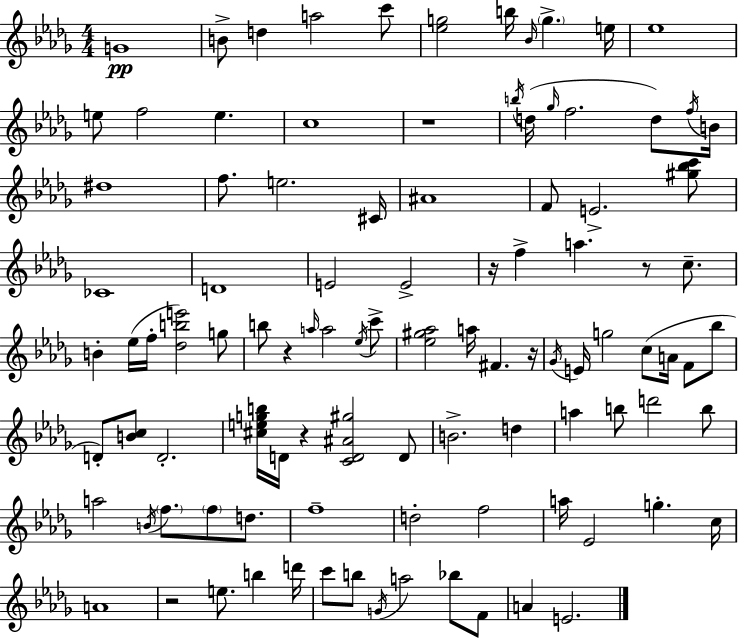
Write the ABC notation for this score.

X:1
T:
M:4/4
L:1/8
K:Bbm
!pp!=G8 | !accent!=B =d2 =a4 c' | [e=g]4 =b/2 {_B/2} !accent!=g3 =e/2 | e8 |
=e f4 =e3 | c8 | z8 | {/=b/2} (=d/2 {g/2} f6 =d) {/f/2} =B/2 |
^d8 | f3/2 =e6 ^C/2 | ^A8 | F !accent!=E6 [^gbc'] |
_C8 | =D8 | =E4 !accent!=E4 | z/2 !accent!f2 =a3 z !tenuto!c3/2 |
.=B2 (e/2 .f/2 [d=b=e']4) =g | =b z2 {=a/2} =a4 {/e/2} !accent!c' | [e^ga]4 =a/2 ^F3 z/2 | {/G/2} =E/2 =g4 (c =A/2 F b |
.=D) [=Bc] .=D6 | [^c=e=g=b]/2 =D/2 z2 [=C=D^A^g]4 =D | !accent!=B6 =d2 | =a2 =b =d'4 =b |
=a4 {/=B/2} f3/2 f =d3/2 | !tenuto!f8 | .=d4 f4 | =a/2 E4 .=g3 c/2 |
=A8 | z4 =e3/2 =b2 =d'/2 | c' =b {/=G/2} =a4 _b F | =A2 =E6 |]